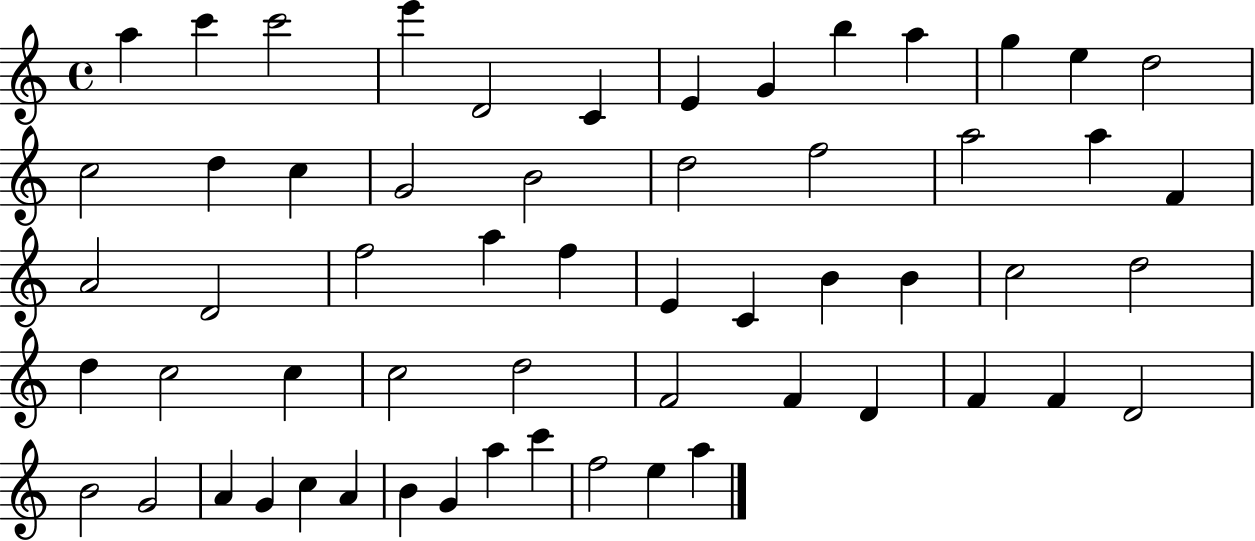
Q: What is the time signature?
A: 4/4